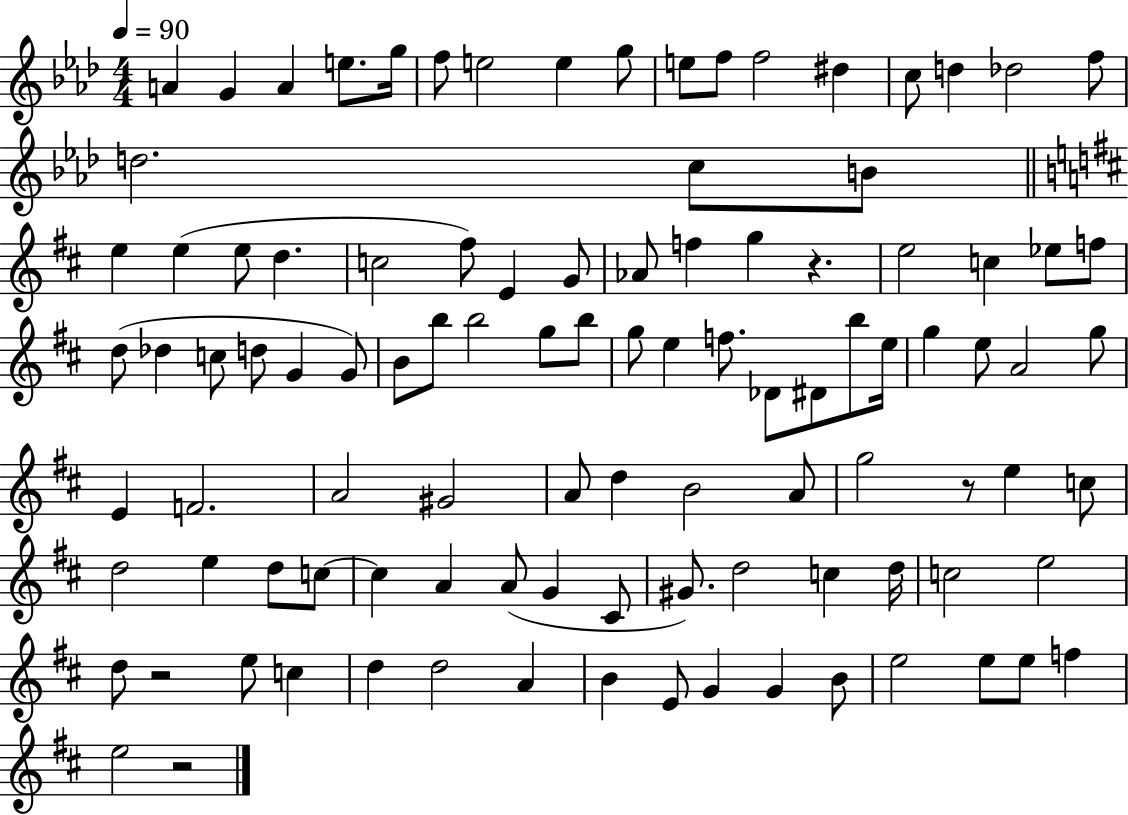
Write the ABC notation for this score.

X:1
T:
M:4/4
L:1/8
Q:1/4=90
K:Ab
=A2 G2 =A2 =e3/2 g/2 | f =e4 =e2 g | =e f f4 ^d2 | c =d2 _d4 f |
=d6 c =B ||
K:D
e2 (e2 e d3 | =c4 f) E2 G | _A =f2 g2 z3 | e4 =c2 _e =f |
(d _d2 =c =d G2 G) | B b b4 g b | g e2 =f3/2 _D ^D b e/2 | g2 e A4 g |
E2 =F6 | A4 ^G4 | A d2 B4 A | g4 z e2 =c |
d4 e2 d =c- | =c2 A2 (A G2 ^C | ^G3/2) d4 =c2 d/2 | =c4 e4 |
d z4 e =c2 | d2 d4 A2 | B2 E G2 G2 B | e4 e e =f2 |
e4 z4 |]